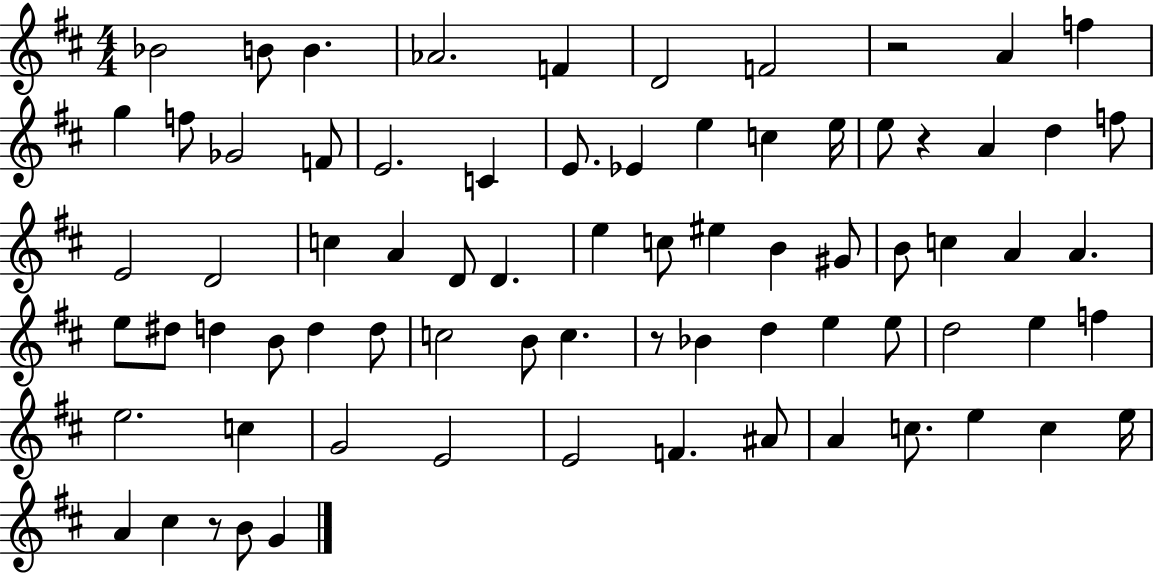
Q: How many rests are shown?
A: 4